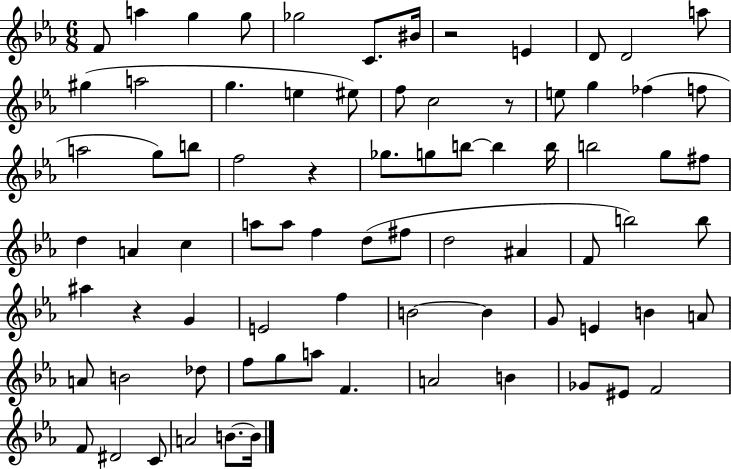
F4/e A5/q G5/q G5/e Gb5/h C4/e. B#4/s R/h E4/q D4/e D4/h A5/e G#5/q A5/h G5/q. E5/q E#5/e F5/e C5/h R/e E5/e G5/q Fb5/q F5/e A5/h G5/e B5/e F5/h R/q Gb5/e. G5/e B5/e B5/q B5/s B5/h G5/e F#5/e D5/q A4/q C5/q A5/e A5/e F5/q D5/e F#5/e D5/h A#4/q F4/e B5/h B5/e A#5/q R/q G4/q E4/h F5/q B4/h B4/q G4/e E4/q B4/q A4/e A4/e B4/h Db5/e F5/e G5/e A5/e F4/q. A4/h B4/q Gb4/e E#4/e F4/h F4/e D#4/h C4/e A4/h B4/e. B4/s